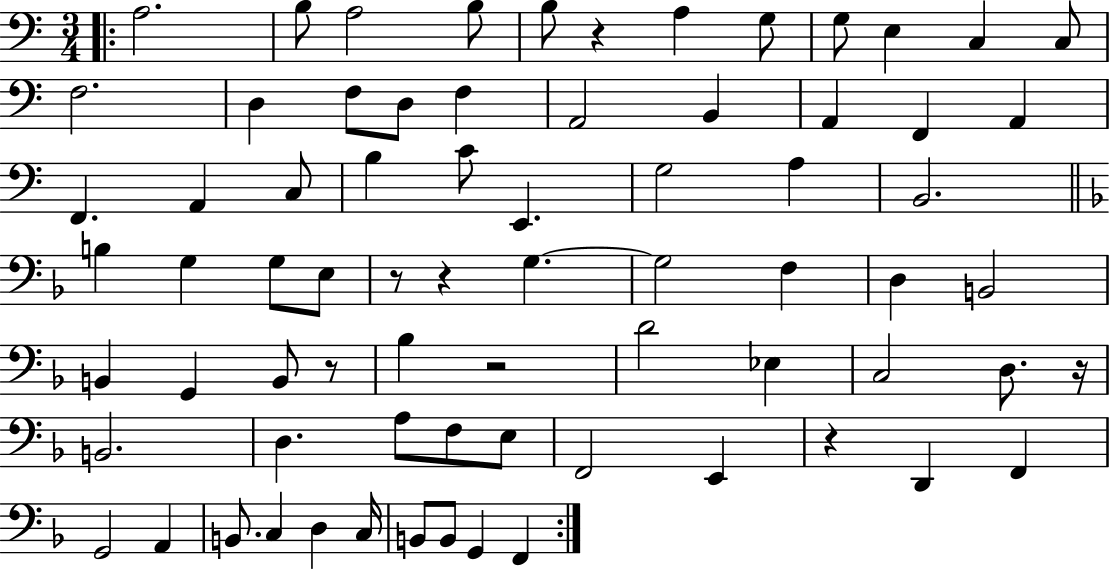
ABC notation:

X:1
T:
M:3/4
L:1/8
K:C clef=bass
|: A,6 | B, A,4 B, | B, z2 A,2 G, | G, E,2 C,2 C, |
F,6 | D,2 F, D, F,2 | A,,4 B,,2 | A,,2 F,,2 A,,2 |
F,,3 A,,2 C, | B,2 C E,,3 | G,4 A,2 | B,,6 ||
K:F clef=bass
=B,2 G,2 G, E, | z z2 G,3- | G,4 F,2 | D,2 =B,,4 |
=B,,2 G,,2 =B,, z | B,2 z4 | D4 _E,2 | C,4 D,3/2 z/2 |
=B,,6 | D,3 A, F, E, | F,,4 E,,2 | z2 D,,2 F,,2 |
G,,4 A,,2 | =B,,3/2 C,2 D,2 C,/2 | =B,, =B,, G,,2 F,,2 :|